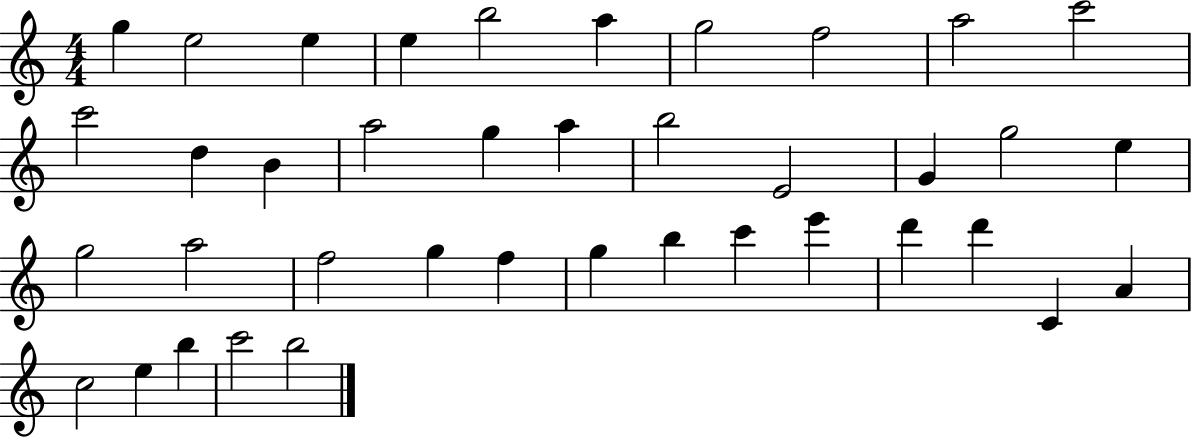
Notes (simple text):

G5/q E5/h E5/q E5/q B5/h A5/q G5/h F5/h A5/h C6/h C6/h D5/q B4/q A5/h G5/q A5/q B5/h E4/h G4/q G5/h E5/q G5/h A5/h F5/h G5/q F5/q G5/q B5/q C6/q E6/q D6/q D6/q C4/q A4/q C5/h E5/q B5/q C6/h B5/h